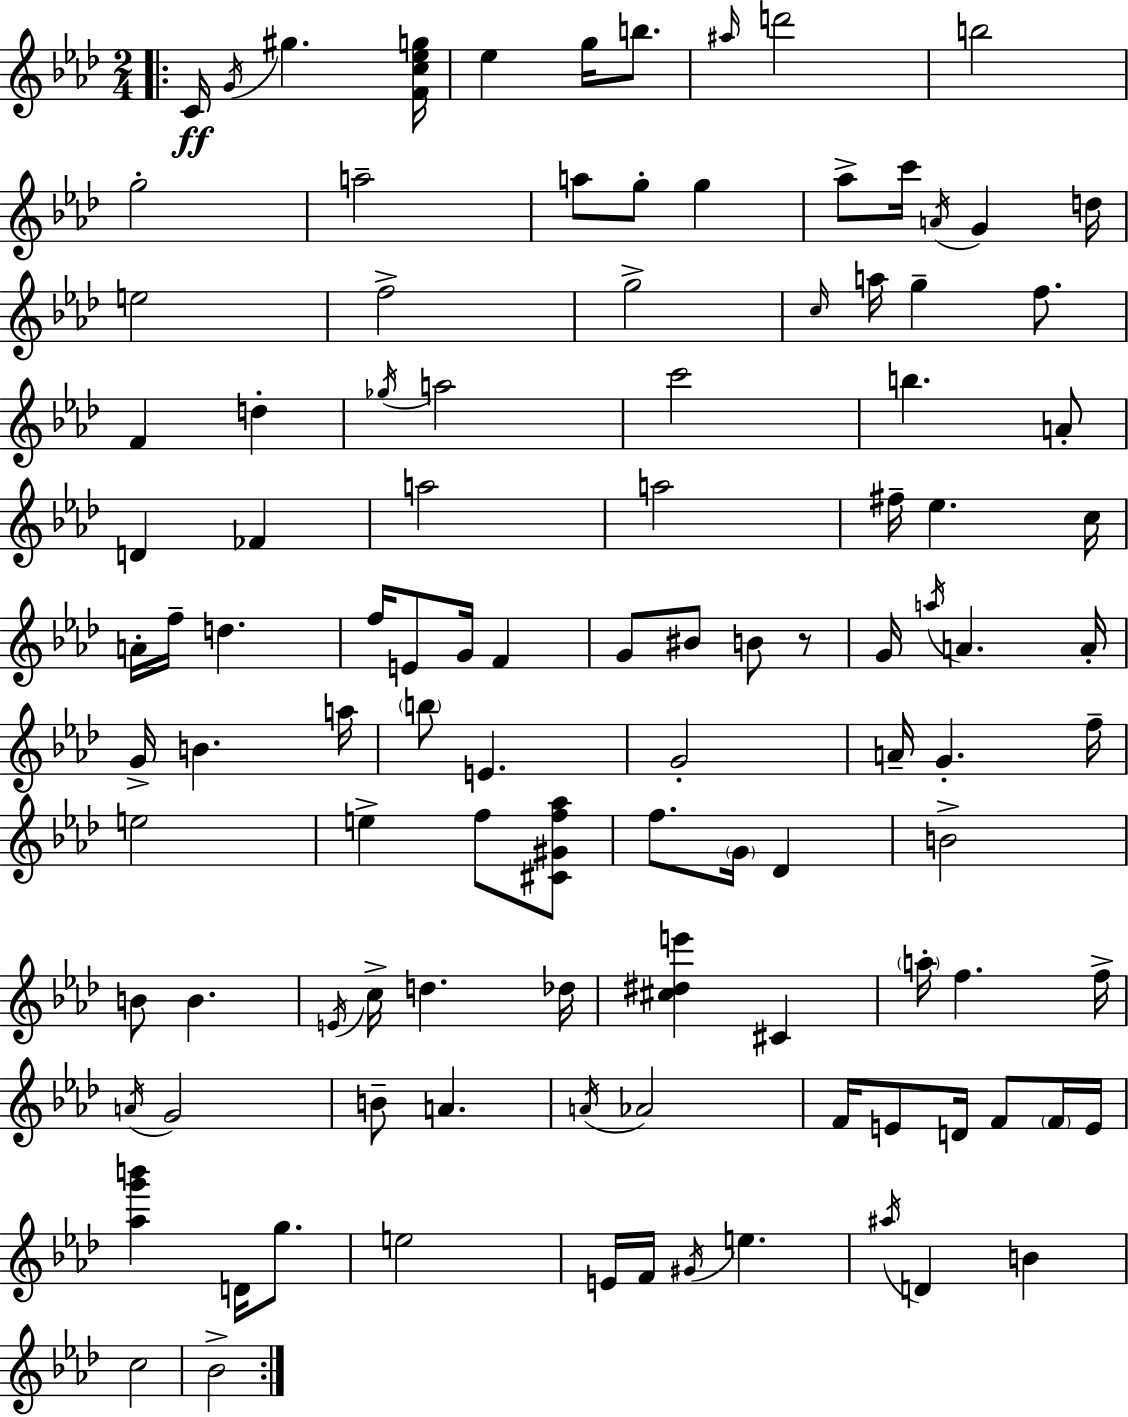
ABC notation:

X:1
T:
M:2/4
L:1/8
K:Ab
|: !ff!C/2 {/G/2} ^g3 [Fce=g]/2 | e2 g/2 =b3/2 | {^a/2} =d'4 | =b4 |
.g4 | !tenuto!=a4 | =a .g g2 | !accent!a c'/2 {/=A/2} G2 =d/2 |
=e4 | !accent!f4 | !accent!g4 | {c/2} =a/2 !tenuto!g2 f3/2 |
F2 .=d2 | {/_g/2} =a4 | c'4 | =b3 .=A |
=D2 _F2 | =a4 | =a4 | !tenuto!^f/2 e3 c/2 |
.=A/2 !tenuto!f/2 =d3 | f/2 =E G/2 F2 | G ^B =B z | G/2 {/=a/2} =A3 .=A/2 |
!accent!G/2 =B3 =a/2 | =b =E3 | .G4 | !tenuto!=A/2 .G3 !tenuto!f/2 |
=e4 | !accent!=e2 f [^C^Gfa] | f3/2 G/2 D2 | !accent!=B4 |
=B =B3 | {/=E/2} !accent!c/2 =d3 _d/2 | [^c^d=e']2 ^C2 | .=a/2 f3 !accent!f/2 |
{/=A/2} G4 | !tenuto!=B =A3 | {/=A/2} _A4 | F/2 =E =D/2 F F/2 =E/2 |
[ag'=b']2 =D/2 g3/2 | =e4 | =E/2 F/2 {/^G/2} =e3 | {/^a/2} =D2 =B2 |
c4 | !accent!B4 :|